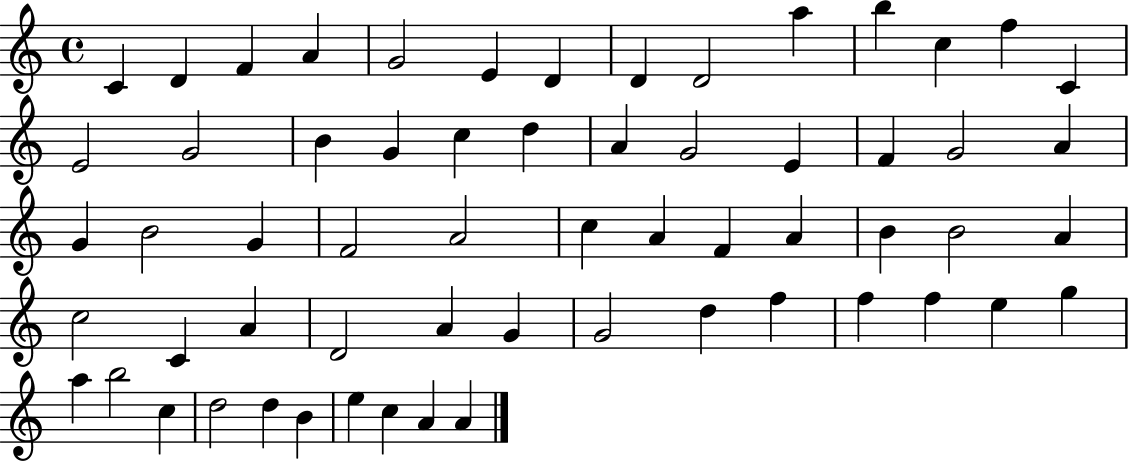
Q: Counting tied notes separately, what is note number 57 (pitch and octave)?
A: B4